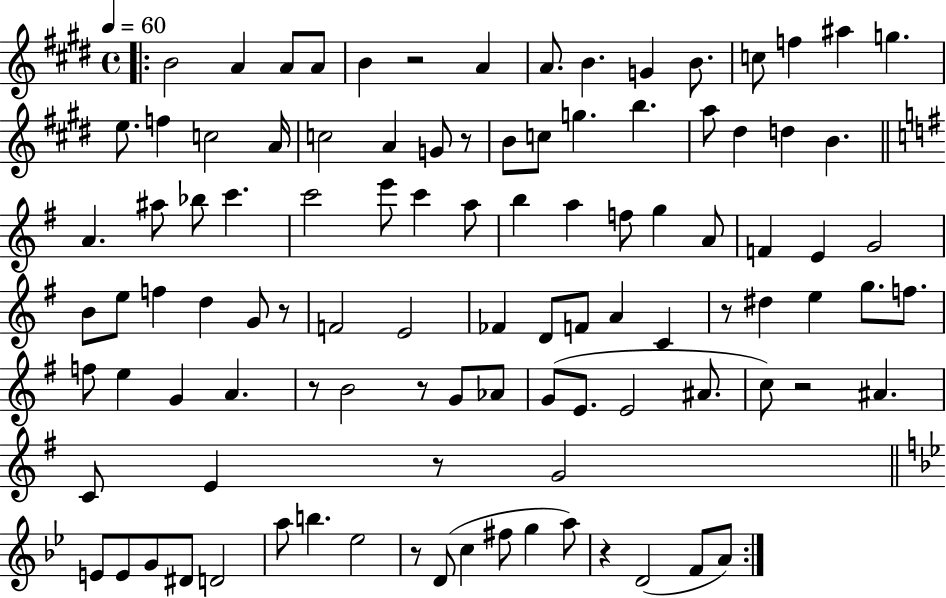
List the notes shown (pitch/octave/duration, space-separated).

B4/h A4/q A4/e A4/e B4/q R/h A4/q A4/e. B4/q. G4/q B4/e. C5/e F5/q A#5/q G5/q. E5/e. F5/q C5/h A4/s C5/h A4/q G4/e R/e B4/e C5/e G5/q. B5/q. A5/e D#5/q D5/q B4/q. A4/q. A#5/e Bb5/e C6/q. C6/h E6/e C6/q A5/e B5/q A5/q F5/e G5/q A4/e F4/q E4/q G4/h B4/e E5/e F5/q D5/q G4/e R/e F4/h E4/h Fb4/q D4/e F4/e A4/q C4/q R/e D#5/q E5/q G5/e. F5/e. F5/e E5/q G4/q A4/q. R/e B4/h R/e G4/e Ab4/e G4/e E4/e. E4/h A#4/e. C5/e R/h A#4/q. C4/e E4/q R/e G4/h E4/e E4/e G4/e D#4/e D4/h A5/e B5/q. Eb5/h R/e D4/e C5/q F#5/e G5/q A5/e R/q D4/h F4/e A4/e